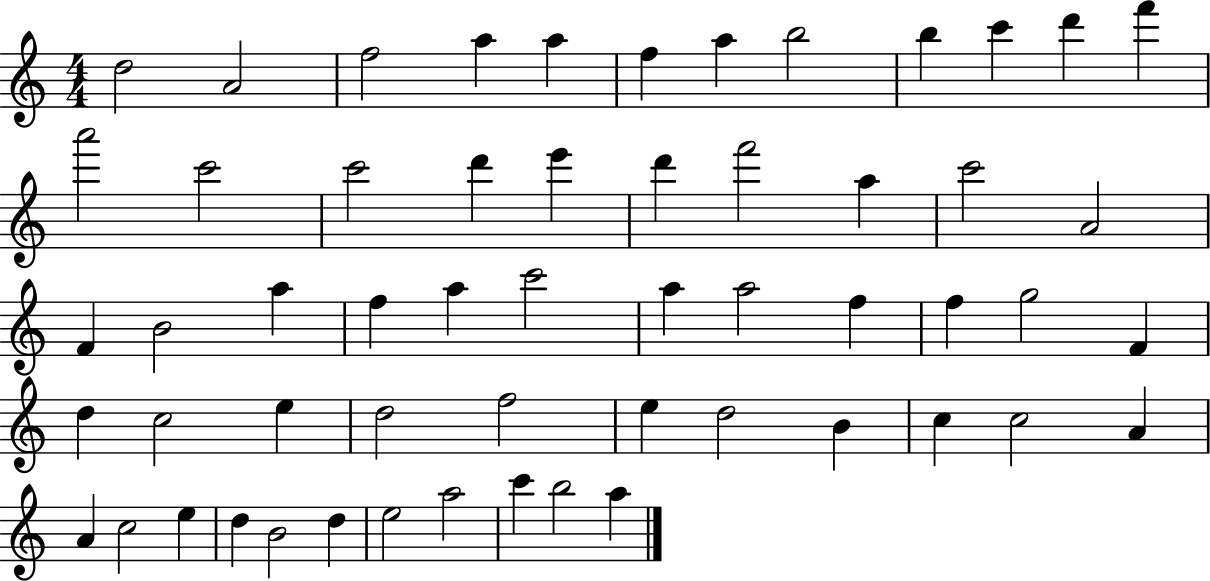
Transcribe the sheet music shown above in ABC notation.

X:1
T:
M:4/4
L:1/8
K:C
d4 A4 | f4 a2 a2 | f2 a2 b4 | b2 c'2 d'2 f'2 |
a'4 c'4 | c'4 d'2 e'2 | d'2 f'4 a2 | c'4 A4 |
F2 B4 a2 | f2 a2 c'4 | a2 a4 f2 | f2 g4 F2 |
d2 c4 e2 | d4 f4 | e2 d4 B2 | c2 c4 A2 |
A2 c4 e2 | d2 B4 d2 | e4 a4 | c'2 b4 a2 |]